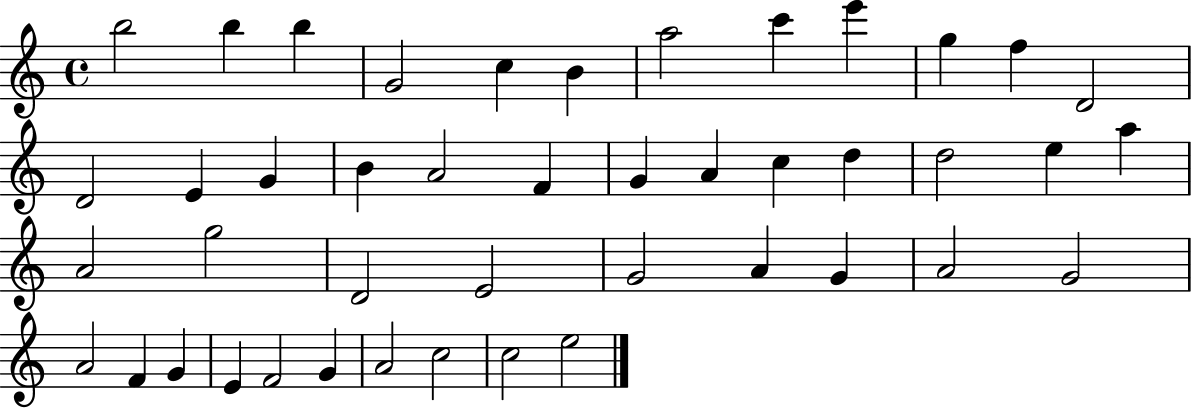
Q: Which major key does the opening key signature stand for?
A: C major